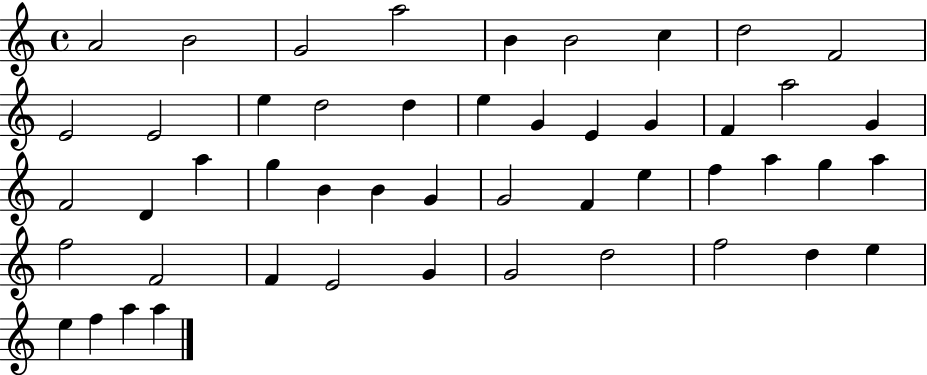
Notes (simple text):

A4/h B4/h G4/h A5/h B4/q B4/h C5/q D5/h F4/h E4/h E4/h E5/q D5/h D5/q E5/q G4/q E4/q G4/q F4/q A5/h G4/q F4/h D4/q A5/q G5/q B4/q B4/q G4/q G4/h F4/q E5/q F5/q A5/q G5/q A5/q F5/h F4/h F4/q E4/h G4/q G4/h D5/h F5/h D5/q E5/q E5/q F5/q A5/q A5/q